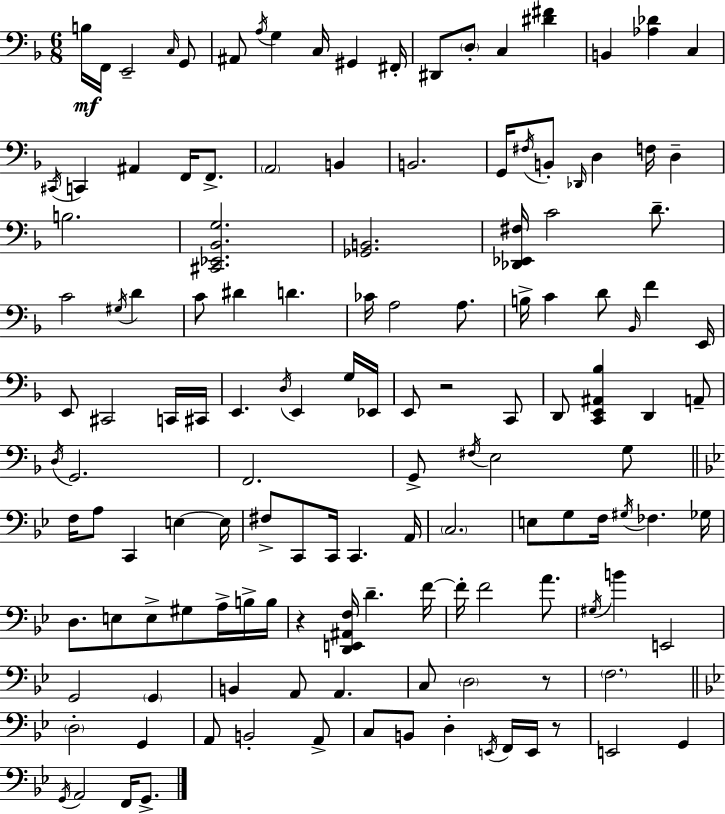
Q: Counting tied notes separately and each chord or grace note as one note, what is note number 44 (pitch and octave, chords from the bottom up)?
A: D#4